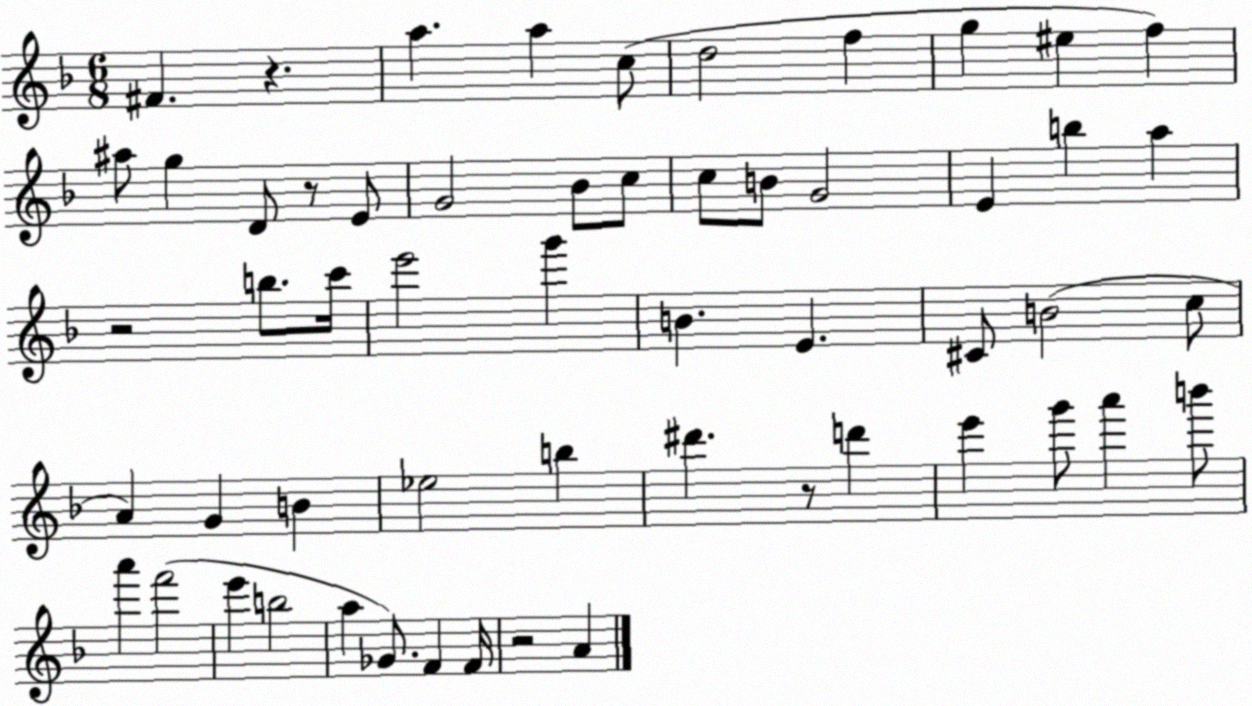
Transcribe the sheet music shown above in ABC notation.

X:1
T:
M:6/8
L:1/8
K:F
^F3 z3 | a3 a2 (c | d4 f2 | g2 ^e2 f2) |
^a g2 D z E | G4 B c | c =B G4 | E2 =b2 a2 |
z4 =b3/2 c'/2 | e'4 g'2 | =B3 E3 | ^C (=B4 =c |
A2) G2 =B2 | _e4 =b2 | ^d'3 z =d'2 | e'2 g' a'2 =b' |
a'2 (f'4 | e'2 =b4 | a2 _G3/2) F2 F/2 | z4 A2 |]